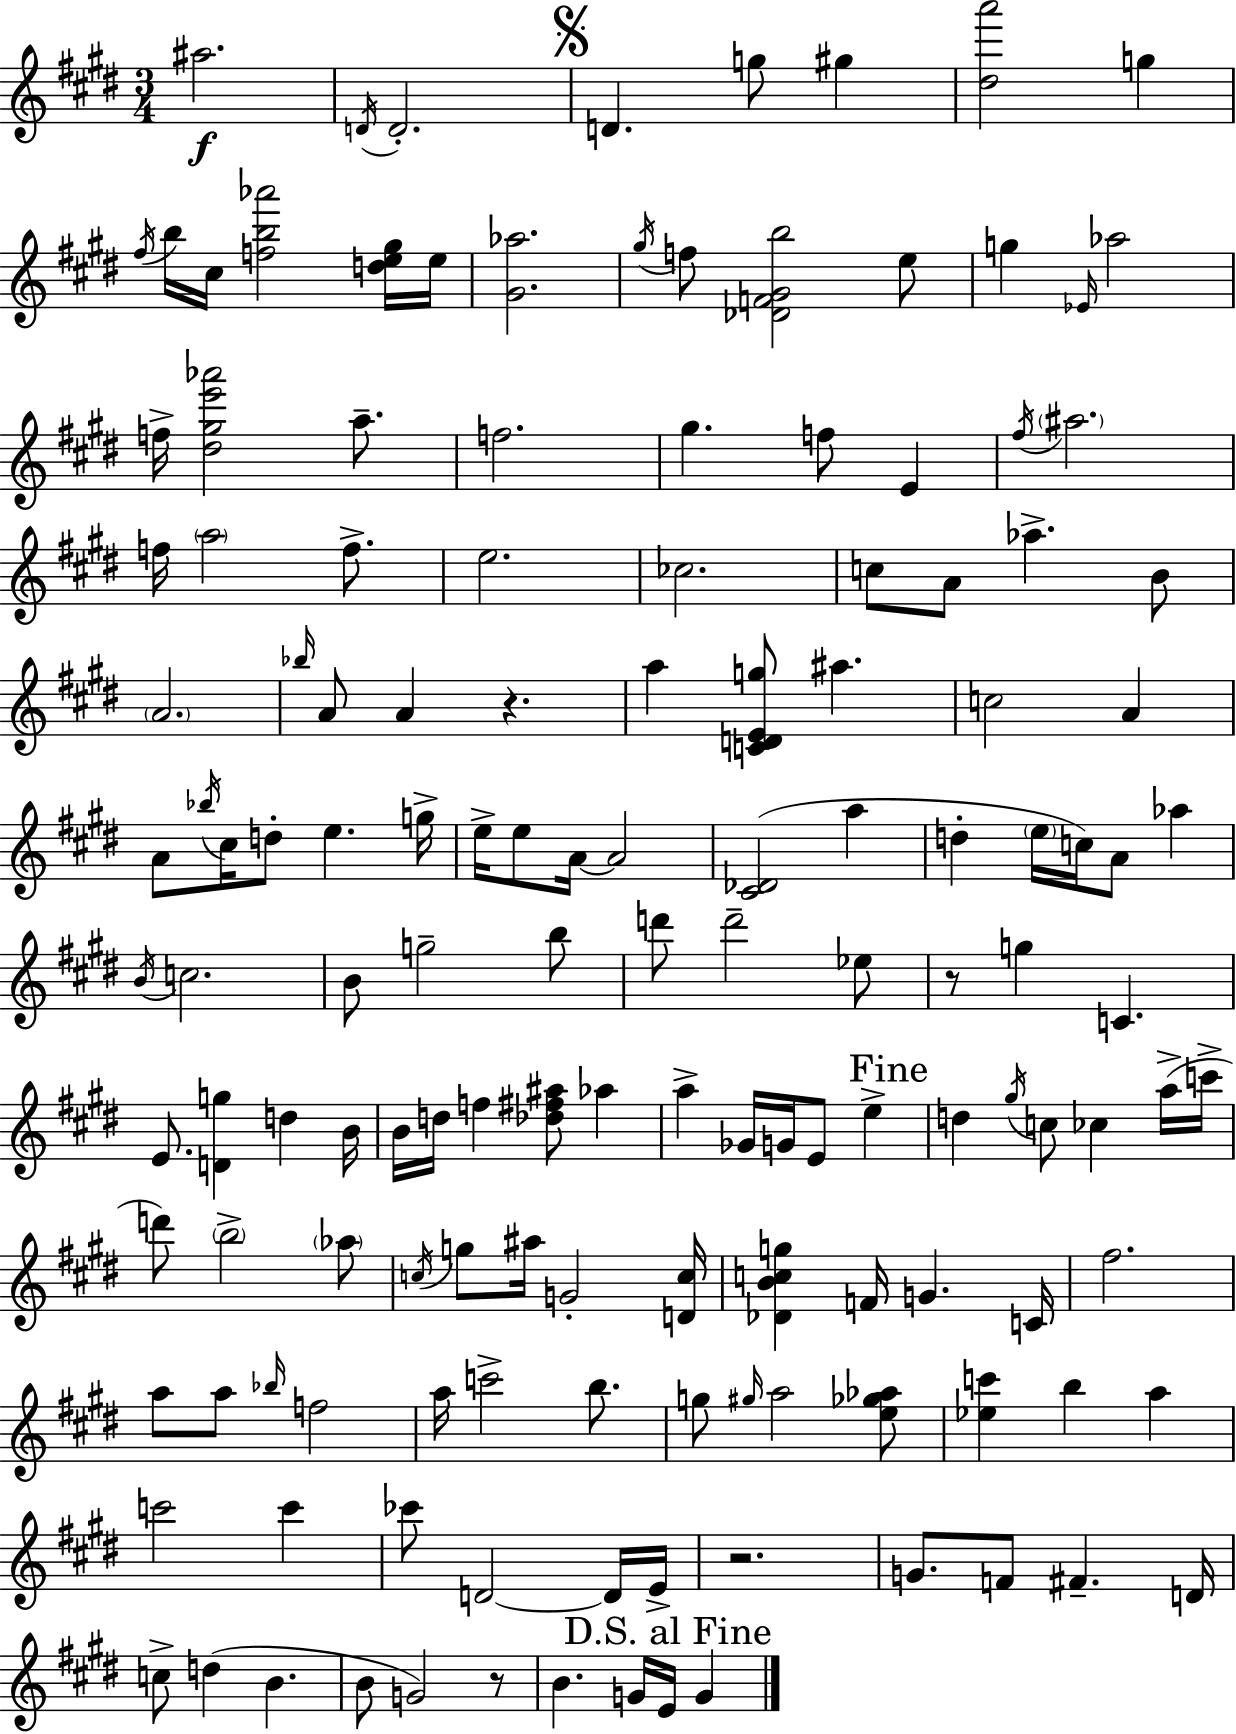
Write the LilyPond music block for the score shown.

{
  \clef treble
  \numericTimeSignature
  \time 3/4
  \key e \major
  ais''2.\f | \acciaccatura { d'16 } d'2.-. | \mark \markup { \musicglyph "scripts.segno" } d'4. g''8 gis''4 | <dis'' a'''>2 g''4 | \break \acciaccatura { fis''16 } b''16 cis''16 <f'' b'' aes'''>2 <d'' e'' gis''>16 e''16 | <gis' aes''>2. | \acciaccatura { gis''16 } f''8 <des' f' gis' b''>2 e''8 | g''4 \grace { ees'16 } aes''2 | \break f''16-> <dis'' gis'' e''' aes'''>2 a''8.-- | f''2. | gis''4. f''8 e'4 | \acciaccatura { fis''16 } \parenthesize ais''2. | \break f''16 \parenthesize a''2 f''8.-> | e''2. | ces''2. | c''8 a'8 aes''4.-> b'8 | \break \parenthesize a'2. | \grace { bes''16 } a'8 a'4 r4. | a''4 <c' d' e' g''>8 ais''4. | c''2 a'4 | \break a'8 \acciaccatura { bes''16 } cis''16 d''8-. e''4. g''16-> | e''16-> e''8 a'16~ a'2 | <cis' des'>2( a''4 | d''4-. \parenthesize e''16 c''16) a'8 aes''4 | \break \acciaccatura { b'16 } c''2. | b'8 g''2-- b''8 | d'''8 d'''2-- ees''8 | r8 g''4 c'4. | \break e'8. <d' g''>4 d''4 b'16 | b'16 d''16 f''4 <des'' fis'' ais''>8 aes''4 | a''4-> ges'16 g'16 e'8 e''4-> | \once \override Score.RehearsalMark.break-visibility = #begin-of-line-invisible \once \override Score.RehearsalMark.self-alignment-X = #RIGHT \mark "Fine" d''4 \acciaccatura { gis''16 } c''8 ces''4 a''16->( c'''16-> | \break d'''8) \parenthesize b''2-> \parenthesize aes''8 | \acciaccatura { c''16 } g''8 ais''16 g'2-. <d' c''>16 | <des' b' c'' g''>4 f'16 g'4. c'16 | fis''2. | \break a''8 a''8 \grace { bes''16 } f''2 | a''16 c'''2-> b''8. | g''8 \grace { gis''16 } a''2 <e'' ges'' aes''>8 | <ees'' c'''>4 b''4 a''4 | \break c'''2 c'''4 | ces'''8 d'2~ d'16 e'16-> | r2. | g'8. f'8 fis'4.-- d'16 | \break c''8-> d''4( b'4. | b'8 g'2) r8 | b'4. g'16 e'16 g'4 | \once \override Score.RehearsalMark.break-visibility = #begin-of-line-invisible \once \override Score.RehearsalMark.self-alignment-X = #RIGHT \mark "D.S. al Fine" \bar "|."
}